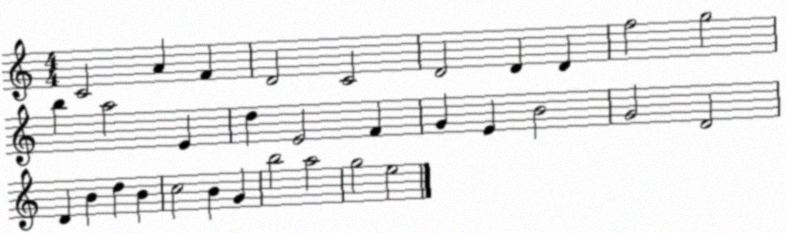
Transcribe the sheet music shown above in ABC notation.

X:1
T:
M:4/4
L:1/8
K:C
C4 A2 F2 | D4 C4 | D4 D2 D2 | f4 g4 |
b2 a4 E2 | d2 E4 F2 | G2 E2 B4 | G4 D4 |
D2 B2 d2 B2 | c4 B2 G2 | b4 a4 | g4 e4 |]